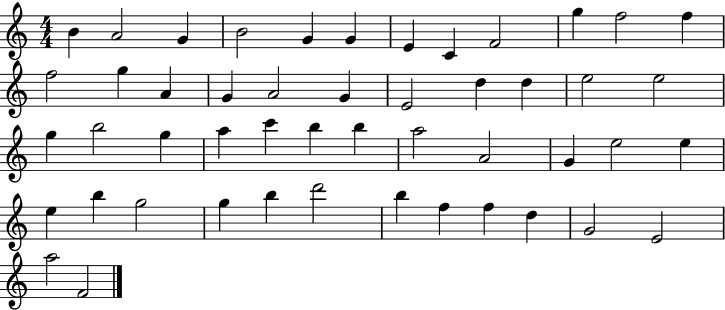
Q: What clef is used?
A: treble